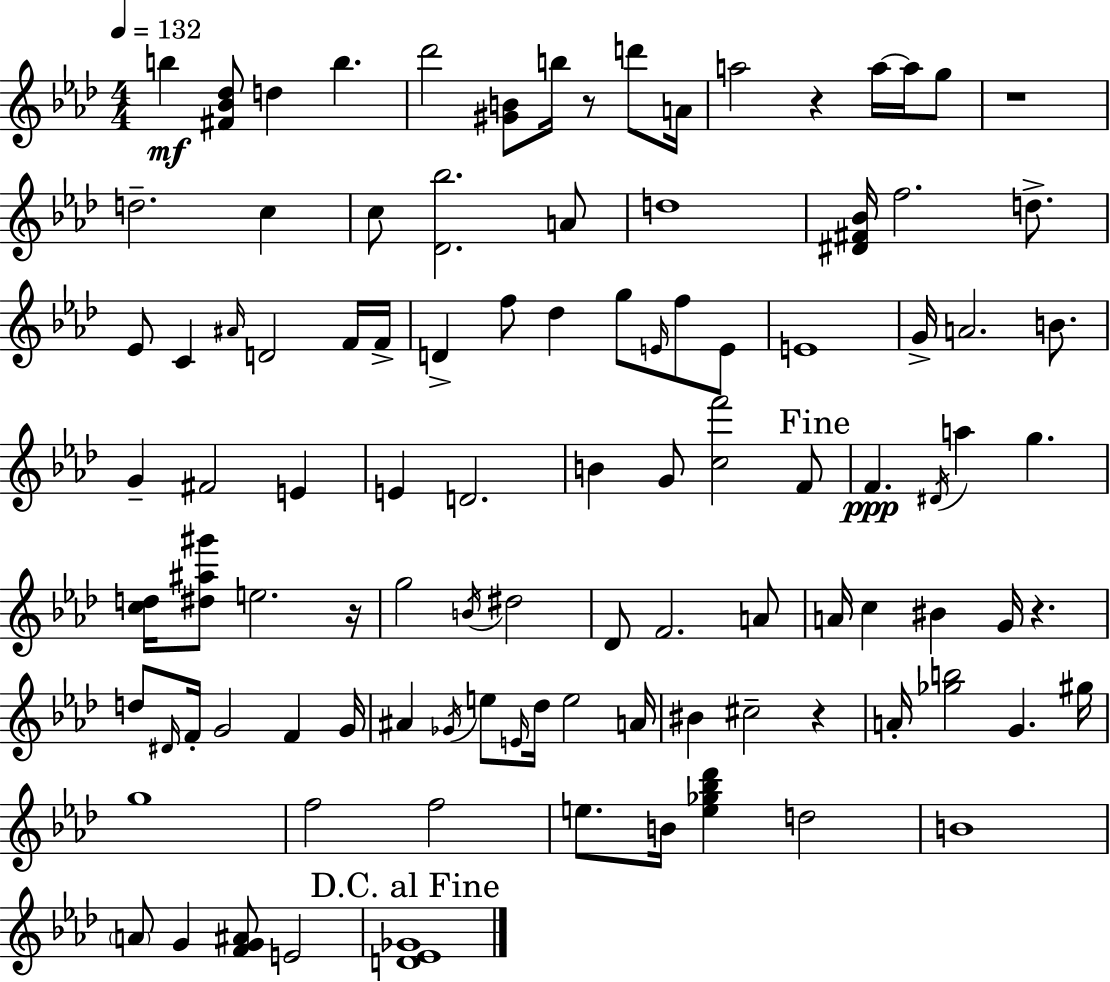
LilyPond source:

{
  \clef treble
  \numericTimeSignature
  \time 4/4
  \key aes \major
  \tempo 4 = 132
  b''4\mf <fis' bes' des''>8 d''4 b''4. | des'''2 <gis' b'>8 b''16 r8 d'''8 a'16 | a''2 r4 a''16~ a''16 g''8 | r1 | \break d''2.-- c''4 | c''8 <des' bes''>2. a'8 | d''1 | <dis' fis' bes'>16 f''2. d''8.-> | \break ees'8 c'4 \grace { ais'16 } d'2 f'16 f'16-> | d'4-> f''8 des''4 g''8 \grace { e'16 } f''8 e'8 | e'1 | g'16-> a'2. b'8. | \break g'4-- fis'2 e'4 | e'4 d'2. | b'4 g'8 <c'' f'''>2 f'8 | \once \override Score.RehearsalMark.break-visibility = #begin-of-line-invisible \once \override Score.RehearsalMark.self-alignment-X = #RIGHT \mark "Fine" f'4.\ppp \acciaccatura { dis'16 } a''4 g''4. | \break <c'' d''>16 <dis'' ais'' gis'''>8 e''2. r16 | g''2 \acciaccatura { b'16 } dis''2 | des'8 f'2. a'8 | a'16 c''4 bis'4 g'16 r4. | \break d''8 \grace { dis'16 } f'16-. g'2 f'4 g'16 | ais'4 \acciaccatura { ges'16 } e''8 \grace { e'16 } des''16 e''2 a'16 | bis'4 cis''2-- r4 | a'16-. <ges'' b''>2 g'4. gis''16 | \break g''1 | f''2 f''2 | e''8. b'16 <e'' ges'' bes'' des'''>4 d''2 | b'1 | \break \parenthesize a'8 g'4 <f' g' ais'>8 e'2 | <d' ees' ges'>1 | \once \override Score.RehearsalMark.break-visibility = #begin-of-line-invisible \once \override Score.RehearsalMark.self-alignment-X = #RIGHT \mark "D.C. al Fine" \bar "|."
}